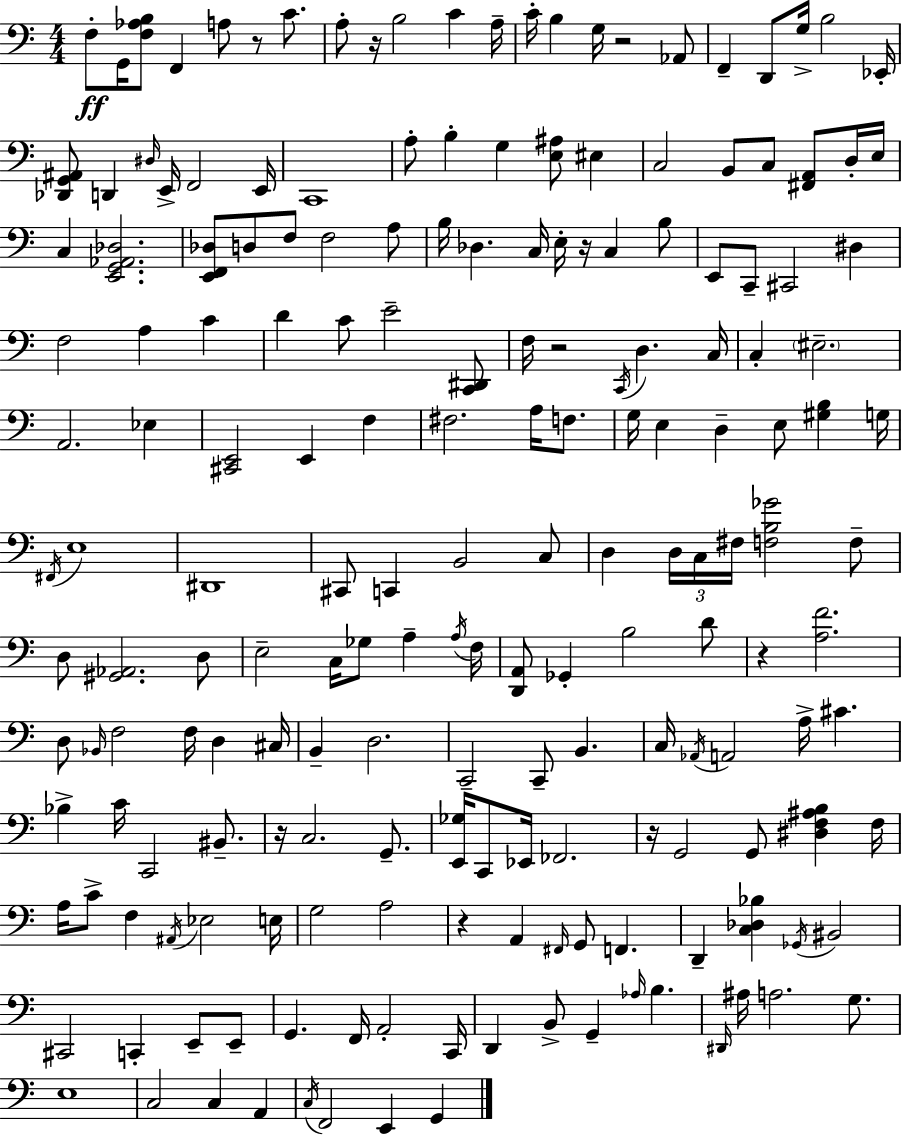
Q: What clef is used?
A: bass